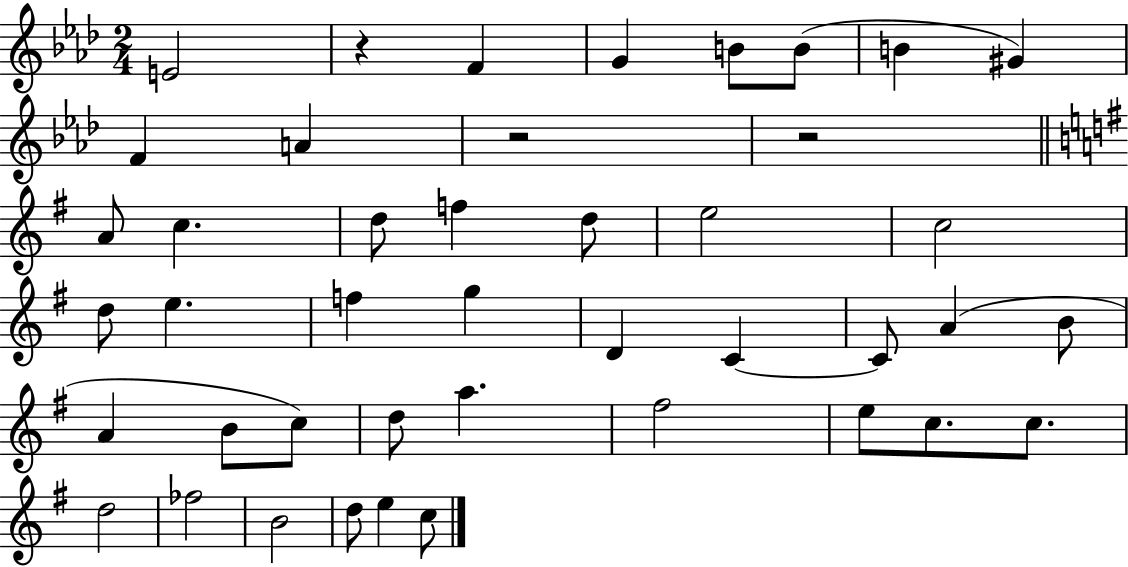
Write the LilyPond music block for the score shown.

{
  \clef treble
  \numericTimeSignature
  \time 2/4
  \key aes \major
  e'2 | r4 f'4 | g'4 b'8 b'8( | b'4 gis'4) | \break f'4 a'4 | r2 | r2 | \bar "||" \break \key e \minor a'8 c''4. | d''8 f''4 d''8 | e''2 | c''2 | \break d''8 e''4. | f''4 g''4 | d'4 c'4~ | c'8 a'4( b'8 | \break a'4 b'8 c''8) | d''8 a''4. | fis''2 | e''8 c''8. c''8. | \break d''2 | fes''2 | b'2 | d''8 e''4 c''8 | \break \bar "|."
}